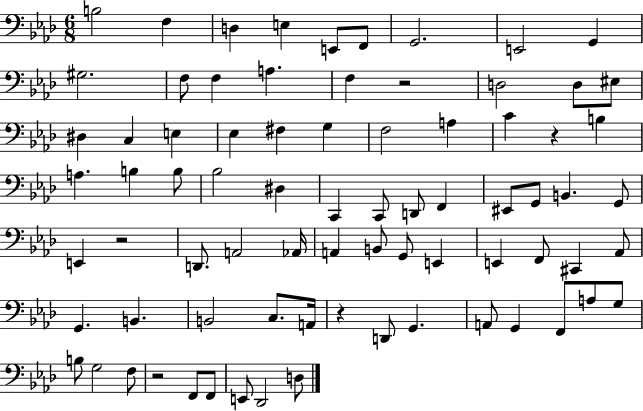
{
  \clef bass
  \numericTimeSignature
  \time 6/8
  \key aes \major
  b2 f4 | d4 e4 e,8 f,8 | g,2. | e,2 g,4 | \break gis2. | f8 f4 a4. | f4 r2 | d2 d8 eis8 | \break dis4 c4 e4 | ees4 fis4 g4 | f2 a4 | c'4 r4 b4 | \break a4. b4 b8 | bes2 dis4 | c,4 c,8 d,8 f,4 | eis,8 g,8 b,4. g,8 | \break e,4 r2 | d,8. a,2 aes,16 | a,4 b,8 g,8 e,4 | e,4 f,8 cis,4 aes,8 | \break g,4. b,4. | b,2 c8. a,16 | r4 d,8 g,4. | a,8 g,4 f,8 a8 g8 | \break b8 g2 f8 | r2 f,8 f,8 | e,8 des,2 d8 | \bar "|."
}